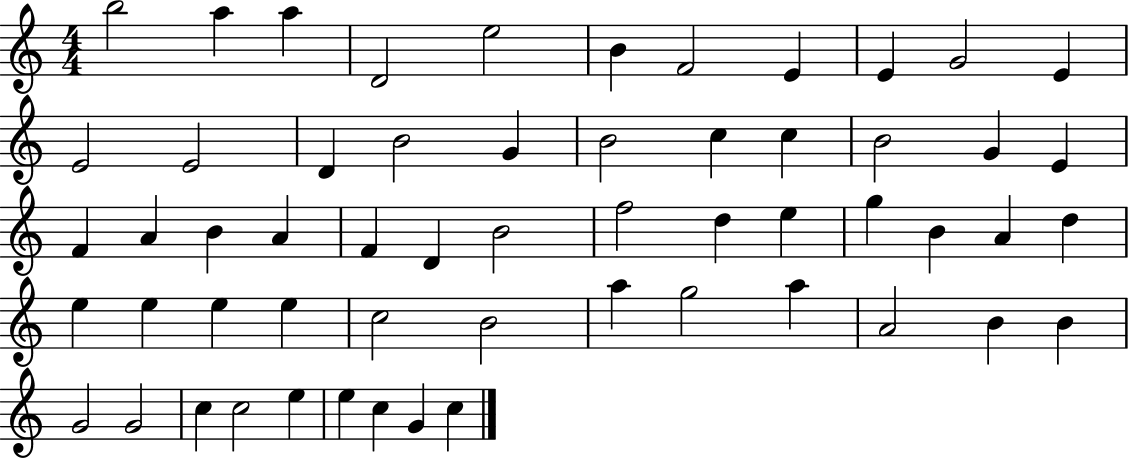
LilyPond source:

{
  \clef treble
  \numericTimeSignature
  \time 4/4
  \key c \major
  b''2 a''4 a''4 | d'2 e''2 | b'4 f'2 e'4 | e'4 g'2 e'4 | \break e'2 e'2 | d'4 b'2 g'4 | b'2 c''4 c''4 | b'2 g'4 e'4 | \break f'4 a'4 b'4 a'4 | f'4 d'4 b'2 | f''2 d''4 e''4 | g''4 b'4 a'4 d''4 | \break e''4 e''4 e''4 e''4 | c''2 b'2 | a''4 g''2 a''4 | a'2 b'4 b'4 | \break g'2 g'2 | c''4 c''2 e''4 | e''4 c''4 g'4 c''4 | \bar "|."
}